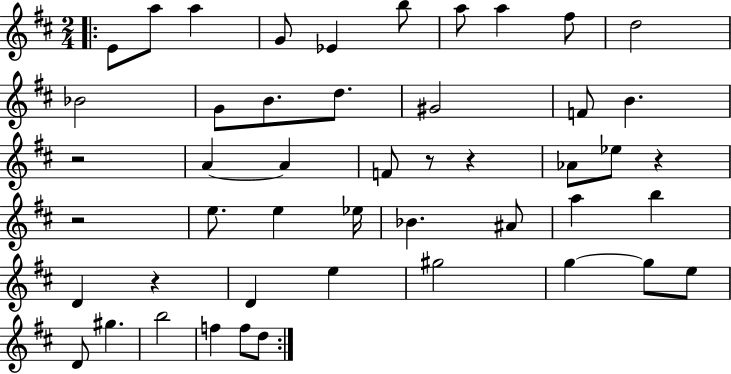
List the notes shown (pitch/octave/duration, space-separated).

E4/e A5/e A5/q G4/e Eb4/q B5/e A5/e A5/q F#5/e D5/h Bb4/h G4/e B4/e. D5/e. G#4/h F4/e B4/q. R/h A4/q A4/q F4/e R/e R/q Ab4/e Eb5/e R/q R/h E5/e. E5/q Eb5/s Bb4/q. A#4/e A5/q B5/q D4/q R/q D4/q E5/q G#5/h G5/q G5/e E5/e D4/e G#5/q. B5/h F5/q F5/e D5/e